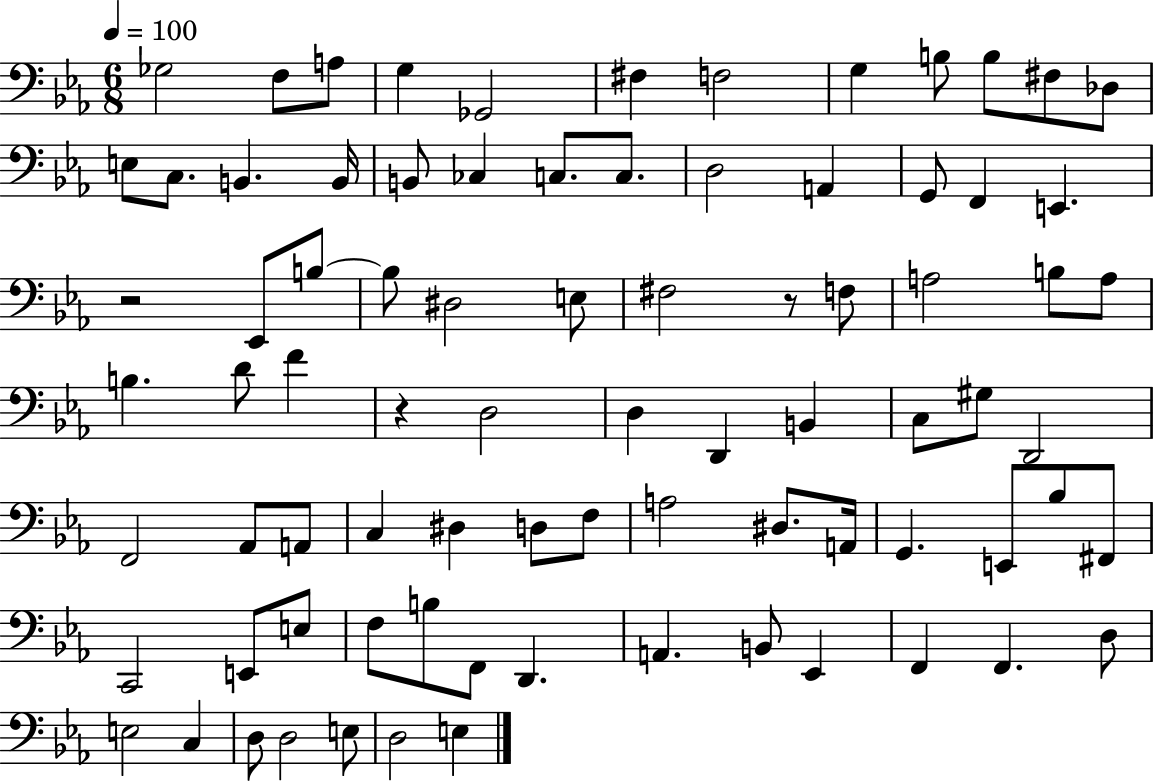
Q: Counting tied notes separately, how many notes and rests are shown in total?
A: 82